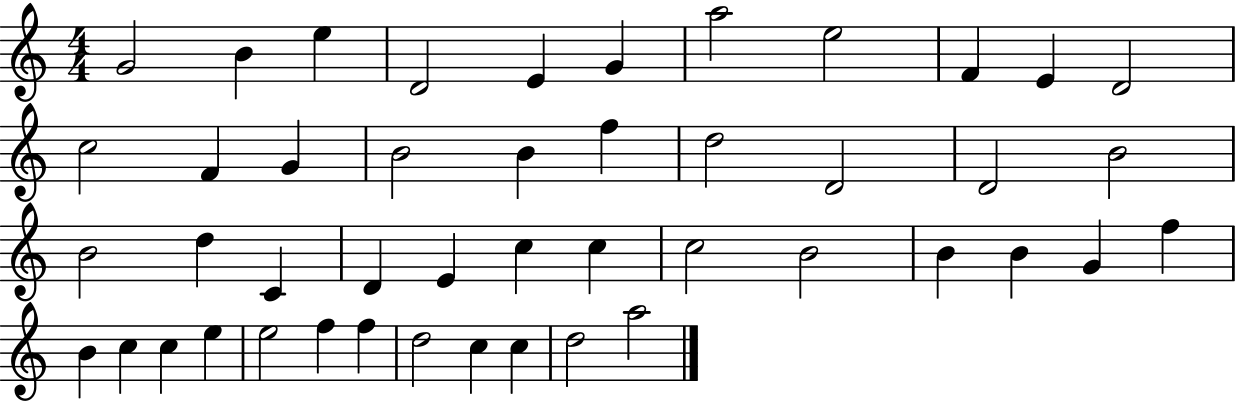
{
  \clef treble
  \numericTimeSignature
  \time 4/4
  \key c \major
  g'2 b'4 e''4 | d'2 e'4 g'4 | a''2 e''2 | f'4 e'4 d'2 | \break c''2 f'4 g'4 | b'2 b'4 f''4 | d''2 d'2 | d'2 b'2 | \break b'2 d''4 c'4 | d'4 e'4 c''4 c''4 | c''2 b'2 | b'4 b'4 g'4 f''4 | \break b'4 c''4 c''4 e''4 | e''2 f''4 f''4 | d''2 c''4 c''4 | d''2 a''2 | \break \bar "|."
}